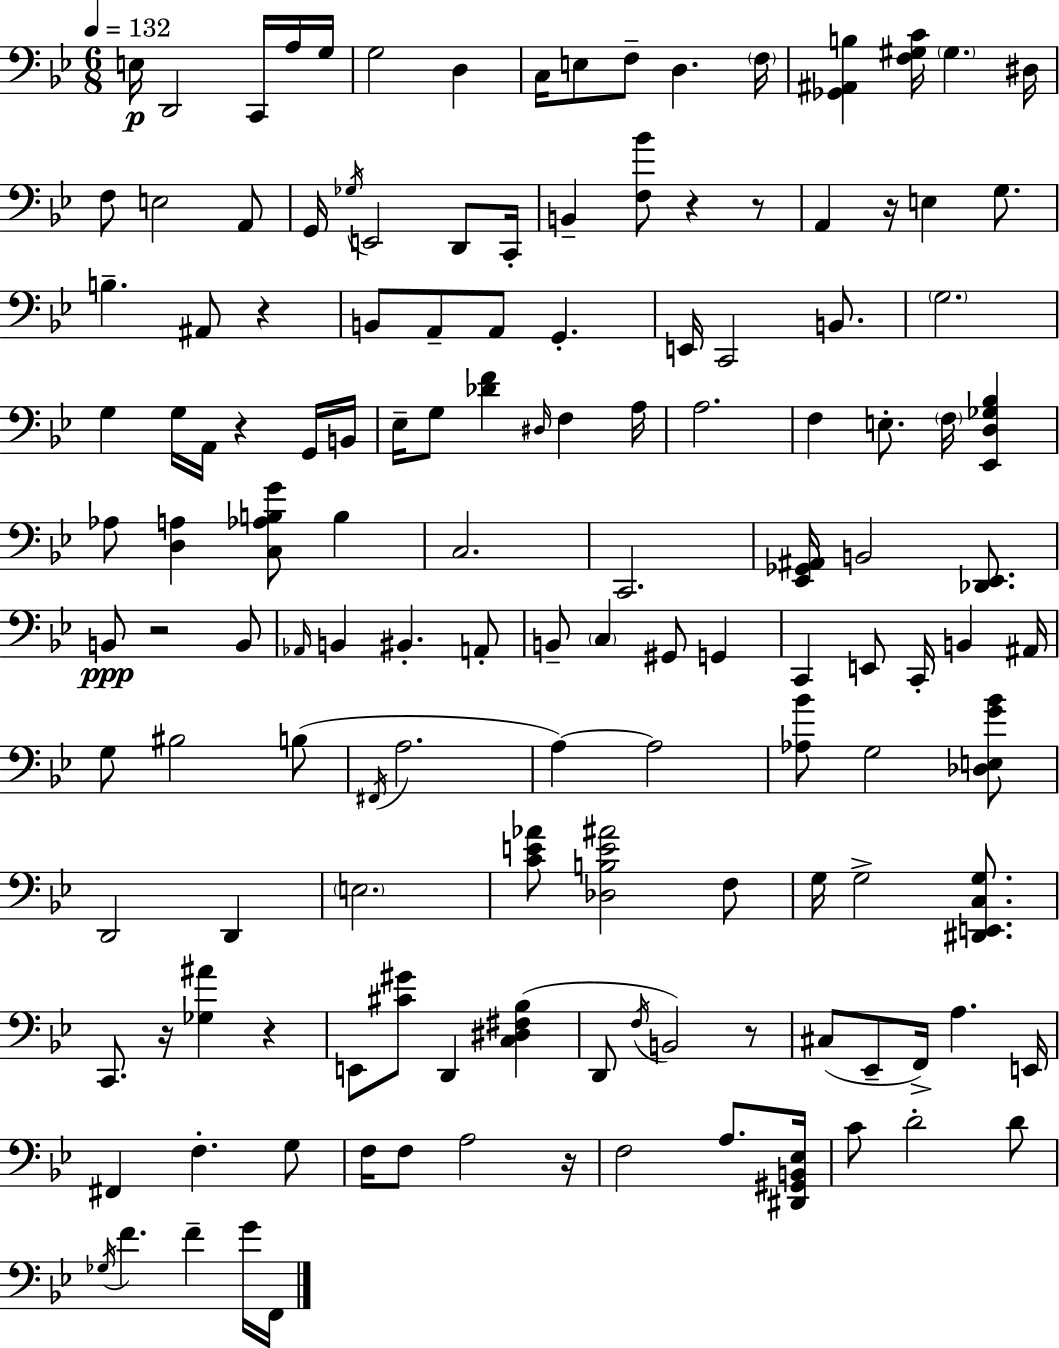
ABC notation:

X:1
T:
M:6/8
L:1/8
Q:1/4=132
K:Bb clef=bass
!p!=E,/2 D,,4 C,,/2 A,/2 G,/2 | G,4 D,2 | C,/2 =E, !tenuto!F, D,3 F,/2 | [_G,,^A,,=B,]2 [F,^G,C]/2 ^G,3 ^D,/2 |
F, =E,4 A,, | G,,/2 {/_G,/2} =E,,4 D,, .C,,/2 | !tenuto!=B,,2 [F,_B] z2 z | A,,2 z/2 =E,2 G,3/2 |
!tenuto!=B,3 ^A,, z2 | =B,, !tenuto!A,, A,, .G,,3 | =E,,/2 C,,4 =B,,3/2 | G,6 |
G,2 G,/2 A,,/2 z2 G,,/2 =B,,/2 | !tenuto!E,/2 G, [_DF]2 {^D,/2} F,2 A,/2 | A,6 | F,2 .=E,3/2 F,/2 [_E,,D,_G,B,]2 |
_A, [D,=A,]2 [C,_A,=B,G] =B,2 | C,6 | C,,6 | [E,,_G,,^A,,]/2 =B,,4 [_D,,E,,]3/2 |
!ppp!=B,, z4 =B,, | {_A,,/2} =B,,2 .^B,,3 .=A,, | !tenuto!=B,, C,2 ^G,, =G,,2 | C,,2 =E,, .C,,/2 =B,,2 ^A,,/2 |
G, ^B,4 (=B, | {/^F,,/2} A,6 | A,2-) A,4 | [_A,B] G,4 [_D,=E,GB] |
D,,4 D,,2 | =E,6 | [C=E_A] [_D,=B,=E^A]4 F, | G,/2 !accent!G,4 [^D,,=E,,C,G,]3/2 |
C,,3/2 z/2 [_G,^A]2 z2 | =E,, [^C^G] D,,2 ([=C,^D,^F,B,]2 | D,, {/F,/2} =B,,4) z | (^C, !tenuto!E,, !accent!F,,/2) A,3 =E,,/2 |
^F,,2 .=F,3 G, | F,/2 F, A,4 z/2 | F,4 A,3/2 [^D,,^G,,=B,,E,]/2 | C .D4 D |
{/_G,/2} F3 !tenuto!F2 =G/2 F,,/2 |]